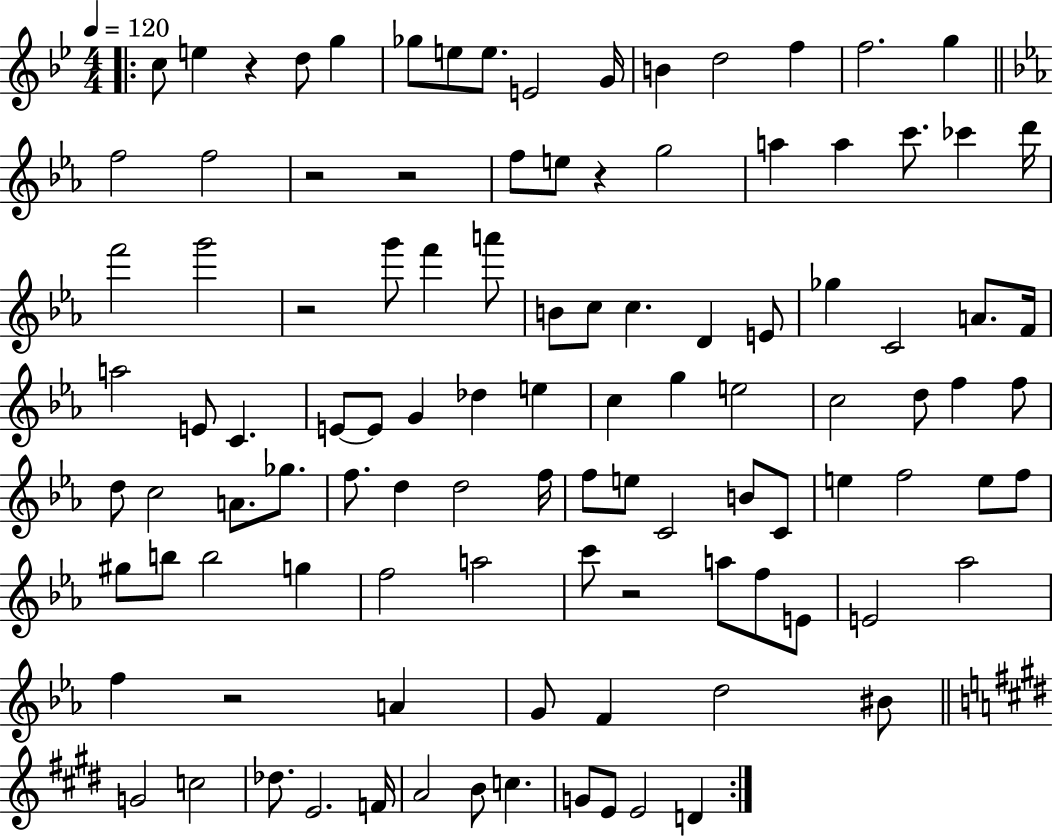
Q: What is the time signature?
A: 4/4